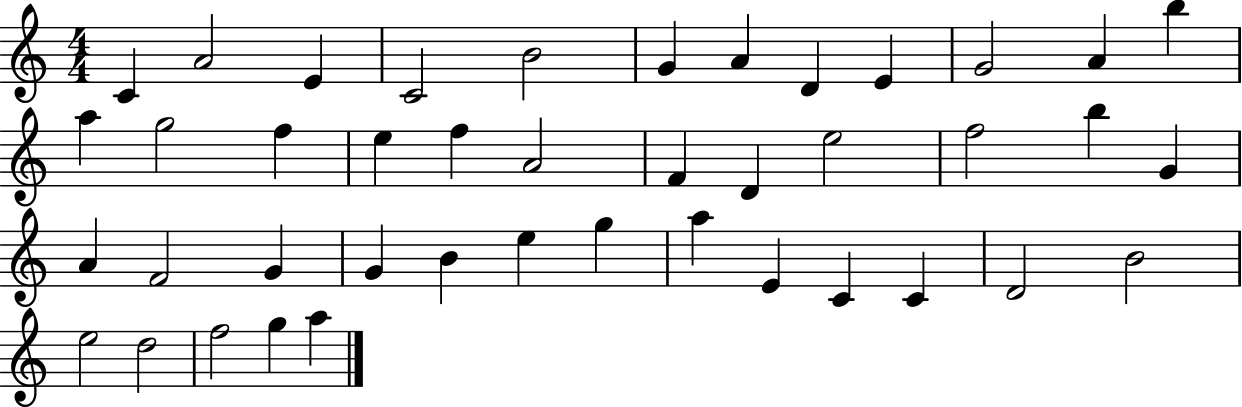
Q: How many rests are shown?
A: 0